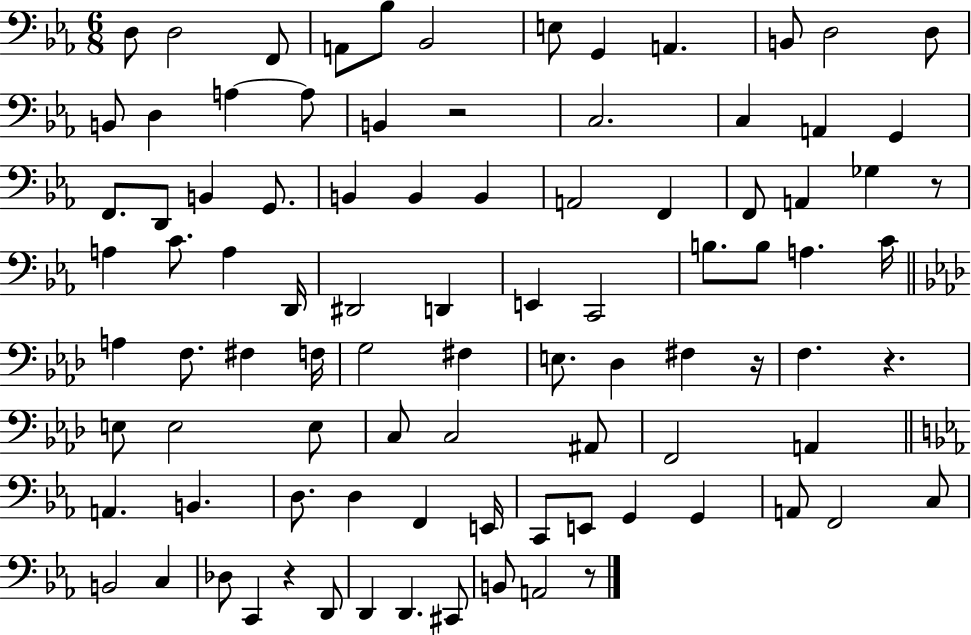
{
  \clef bass
  \numericTimeSignature
  \time 6/8
  \key ees \major
  d8 d2 f,8 | a,8 bes8 bes,2 | e8 g,4 a,4. | b,8 d2 d8 | \break b,8 d4 a4~ a8 | b,4 r2 | c2. | c4 a,4 g,4 | \break f,8. d,8 b,4 g,8. | b,4 b,4 b,4 | a,2 f,4 | f,8 a,4 ges4 r8 | \break a4 c'8. a4 d,16 | dis,2 d,4 | e,4 c,2 | b8. b8 a4. c'16 | \break \bar "||" \break \key aes \major a4 f8. fis4 f16 | g2 fis4 | e8. des4 fis4 r16 | f4. r4. | \break e8 e2 e8 | c8 c2 ais,8 | f,2 a,4 | \bar "||" \break \key c \minor a,4. b,4. | d8. d4 f,4 e,16 | c,8 e,8 g,4 g,4 | a,8 f,2 c8 | \break b,2 c4 | des8 c,4 r4 d,8 | d,4 d,4. cis,8 | b,8 a,2 r8 | \break \bar "|."
}